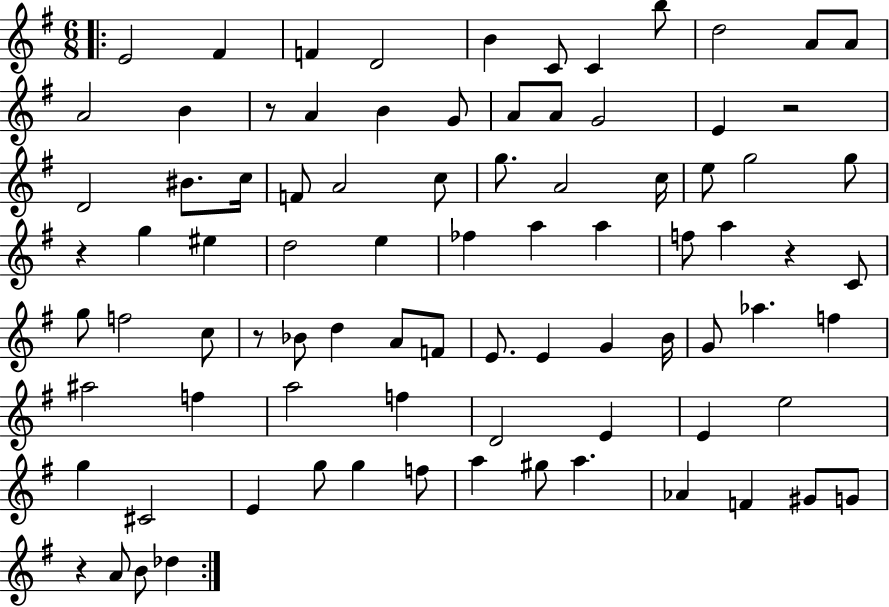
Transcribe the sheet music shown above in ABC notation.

X:1
T:
M:6/8
L:1/8
K:G
|: E4 F2 | =F2 D4 | B2 C C2 b | d4 A A |
A4 B2 | z A2 B2 G | A A G4 | E2 z4 |
D4 ^B3/2 c/2 | =F A4 c | g3/2 A4 c/2 | e g4 g |
z2 g2 ^e2 | d4 e2 | _f2 a2 a2 | =f a2 z2 C |
g =f4 c | z _B d2 A =F | E3/2 E2 G2 B/2 | G _a3 =f2 |
^a4 =f2 | a4 =f2 | D4 E2 | E2 e4 |
g2 ^C4 | E2 g g2 =f | a2 ^g a3 | _A2 =F2 ^G =G |
z2 A B _d2 :|